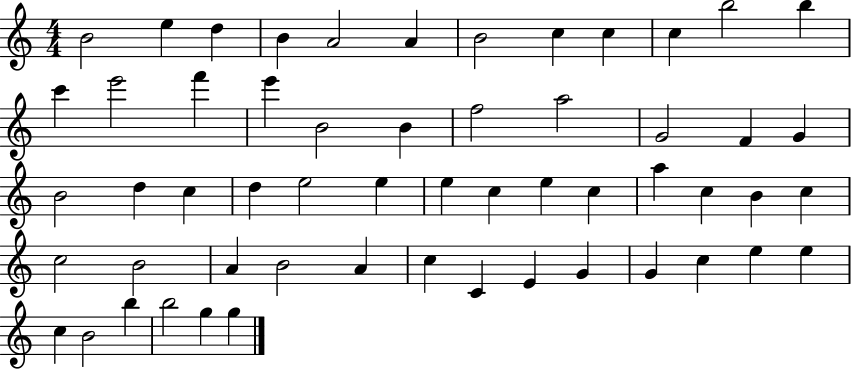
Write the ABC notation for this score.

X:1
T:
M:4/4
L:1/8
K:C
B4 e2 d2 | B2 A4 A2 | B4 c2 c2 | c2 b4 b2 |
c'2 e'4 f'2 | e'2 B4 B2 | f4 a4 | G4 F2 G2 |
B4 d2 c2 | d2 e4 e2 | e2 c2 e2 c2 | a2 c2 B2 c2 |
c4 B4 | A2 B4 A2 | c2 C2 E2 G2 | G2 c2 e2 e2 |
c2 B4 b2 | b4 g2 g2 |]